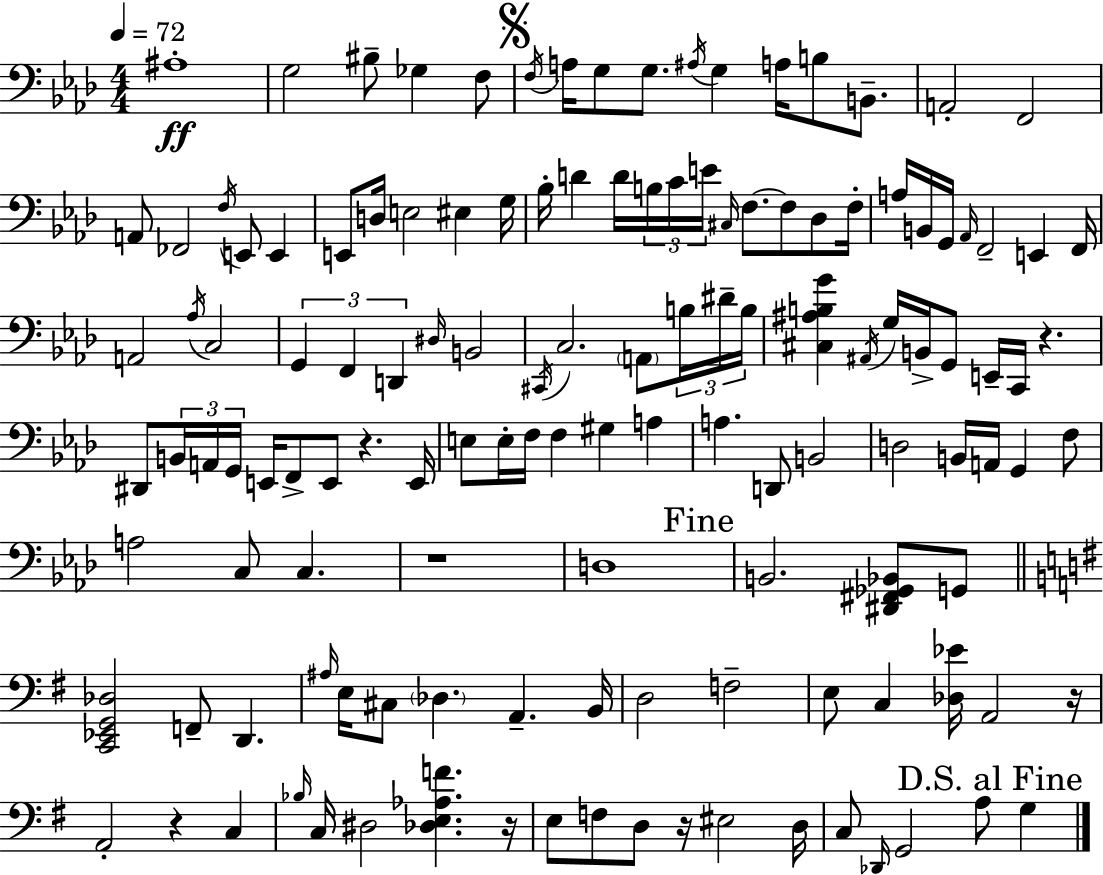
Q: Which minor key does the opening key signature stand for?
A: F minor